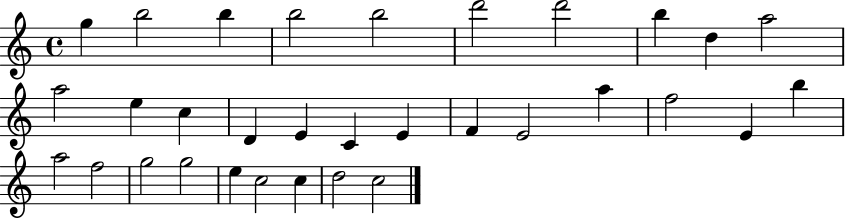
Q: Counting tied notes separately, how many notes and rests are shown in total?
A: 32